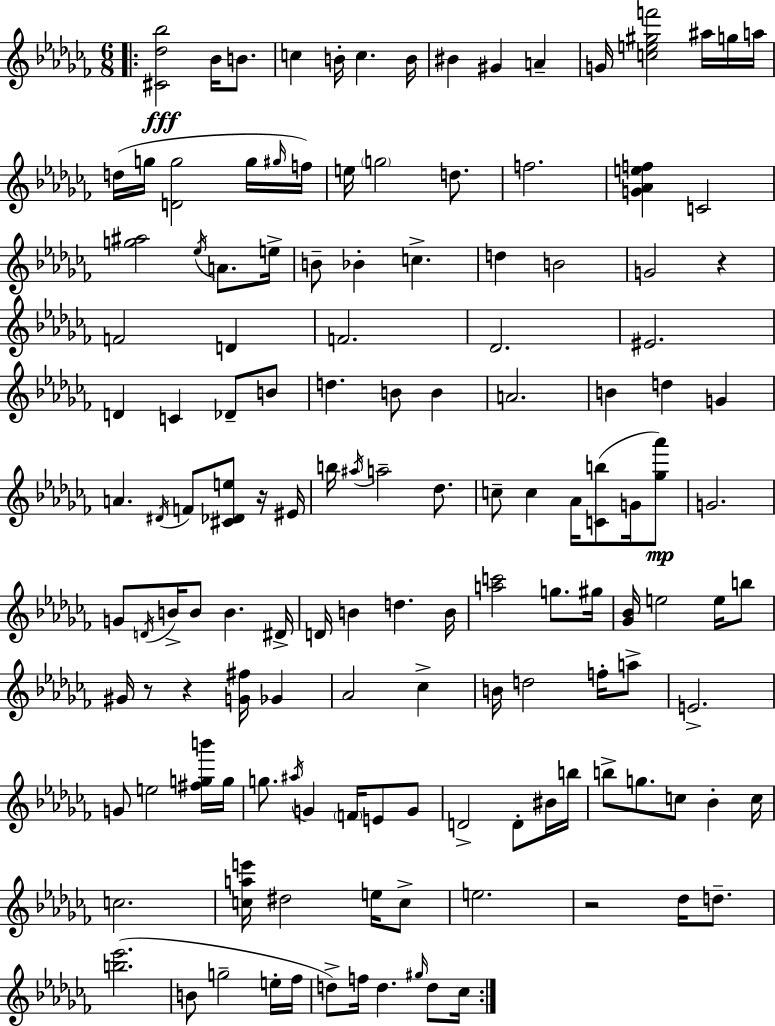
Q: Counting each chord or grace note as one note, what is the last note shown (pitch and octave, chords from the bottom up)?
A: Cb5